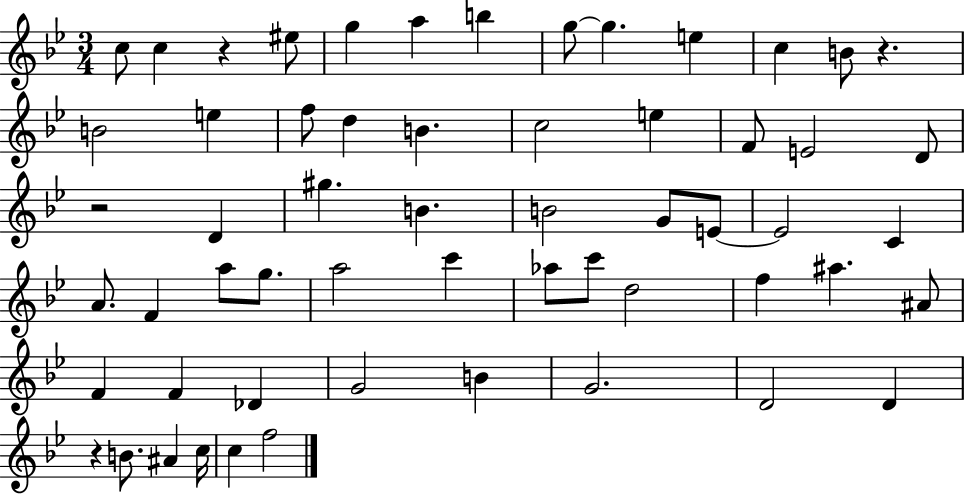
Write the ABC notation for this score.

X:1
T:
M:3/4
L:1/8
K:Bb
c c2 z2 ^e | g2 a2 =b2 | g- g3 =e2 | c2 =B z3 |
=B4 =e2 | f d2 =B3 | c4 =e2 | F =E4 D |
z4 D2 | ^g3 =B3 | =B4 G =E- | =E4 C2 |
A3/2 F2 a g3/2 | a4 c'2 | _a c' d4 | f2 ^a3 ^A |
F2 F2 _D2 | G4 =B2 | G6 | D4 D2 |
z2 =B3/2 ^A2 c/2 | c2 f4 |]